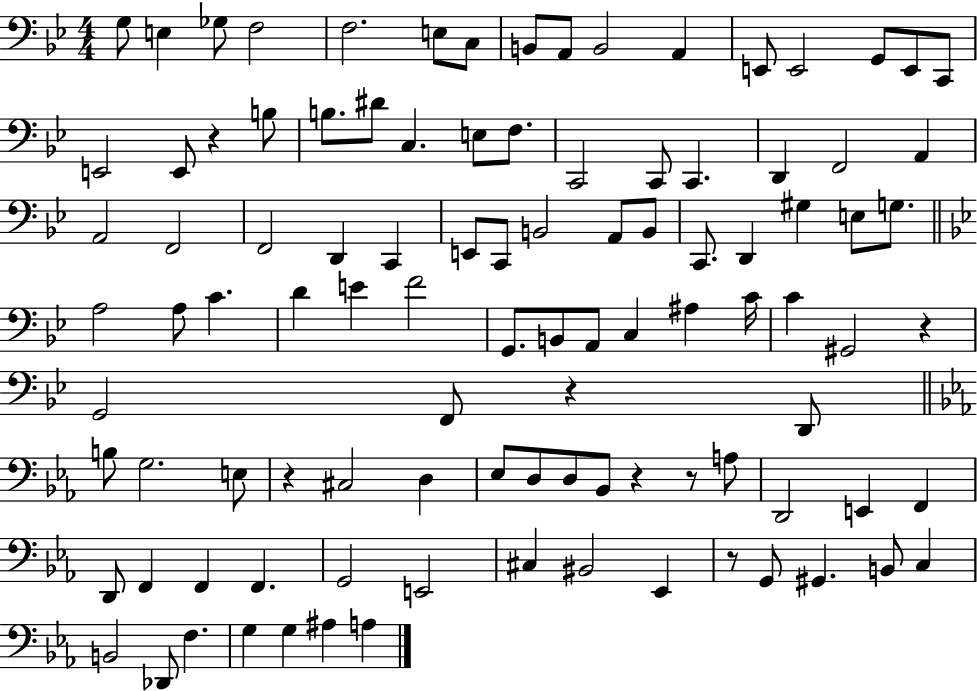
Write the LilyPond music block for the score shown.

{
  \clef bass
  \numericTimeSignature
  \time 4/4
  \key bes \major
  g8 e4 ges8 f2 | f2. e8 c8 | b,8 a,8 b,2 a,4 | e,8 e,2 g,8 e,8 c,8 | \break e,2 e,8 r4 b8 | b8. dis'8 c4. e8 f8. | c,2 c,8 c,4. | d,4 f,2 a,4 | \break a,2 f,2 | f,2 d,4 c,4 | e,8 c,8 b,2 a,8 b,8 | c,8. d,4 gis4 e8 g8. | \break \bar "||" \break \key bes \major a2 a8 c'4. | d'4 e'4 f'2 | g,8. b,8 a,8 c4 ais4 c'16 | c'4 gis,2 r4 | \break g,2 f,8 r4 d,8 | \bar "||" \break \key ees \major b8 g2. e8 | r4 cis2 d4 | ees8 d8 d8 bes,8 r4 r8 a8 | d,2 e,4 f,4 | \break d,8 f,4 f,4 f,4. | g,2 e,2 | cis4 bis,2 ees,4 | r8 g,8 gis,4. b,8 c4 | \break b,2 des,8 f4. | g4 g4 ais4 a4 | \bar "|."
}